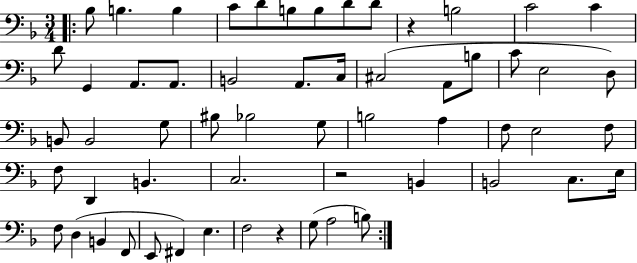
Bb3/e B3/q. B3/q C4/e D4/e B3/e B3/e D4/e D4/e R/q B3/h C4/h C4/q D4/e G2/q A2/e. A2/e. B2/h A2/e. C3/s C#3/h A2/e B3/e C4/e E3/h D3/e B2/e B2/h G3/e B#3/e Bb3/h G3/e B3/h A3/q F3/e E3/h F3/e F3/e D2/q B2/q. C3/h. R/h B2/q B2/h C3/e. E3/s F3/e D3/q B2/q F2/e E2/e F#2/q E3/q. F3/h R/q G3/e A3/h B3/e